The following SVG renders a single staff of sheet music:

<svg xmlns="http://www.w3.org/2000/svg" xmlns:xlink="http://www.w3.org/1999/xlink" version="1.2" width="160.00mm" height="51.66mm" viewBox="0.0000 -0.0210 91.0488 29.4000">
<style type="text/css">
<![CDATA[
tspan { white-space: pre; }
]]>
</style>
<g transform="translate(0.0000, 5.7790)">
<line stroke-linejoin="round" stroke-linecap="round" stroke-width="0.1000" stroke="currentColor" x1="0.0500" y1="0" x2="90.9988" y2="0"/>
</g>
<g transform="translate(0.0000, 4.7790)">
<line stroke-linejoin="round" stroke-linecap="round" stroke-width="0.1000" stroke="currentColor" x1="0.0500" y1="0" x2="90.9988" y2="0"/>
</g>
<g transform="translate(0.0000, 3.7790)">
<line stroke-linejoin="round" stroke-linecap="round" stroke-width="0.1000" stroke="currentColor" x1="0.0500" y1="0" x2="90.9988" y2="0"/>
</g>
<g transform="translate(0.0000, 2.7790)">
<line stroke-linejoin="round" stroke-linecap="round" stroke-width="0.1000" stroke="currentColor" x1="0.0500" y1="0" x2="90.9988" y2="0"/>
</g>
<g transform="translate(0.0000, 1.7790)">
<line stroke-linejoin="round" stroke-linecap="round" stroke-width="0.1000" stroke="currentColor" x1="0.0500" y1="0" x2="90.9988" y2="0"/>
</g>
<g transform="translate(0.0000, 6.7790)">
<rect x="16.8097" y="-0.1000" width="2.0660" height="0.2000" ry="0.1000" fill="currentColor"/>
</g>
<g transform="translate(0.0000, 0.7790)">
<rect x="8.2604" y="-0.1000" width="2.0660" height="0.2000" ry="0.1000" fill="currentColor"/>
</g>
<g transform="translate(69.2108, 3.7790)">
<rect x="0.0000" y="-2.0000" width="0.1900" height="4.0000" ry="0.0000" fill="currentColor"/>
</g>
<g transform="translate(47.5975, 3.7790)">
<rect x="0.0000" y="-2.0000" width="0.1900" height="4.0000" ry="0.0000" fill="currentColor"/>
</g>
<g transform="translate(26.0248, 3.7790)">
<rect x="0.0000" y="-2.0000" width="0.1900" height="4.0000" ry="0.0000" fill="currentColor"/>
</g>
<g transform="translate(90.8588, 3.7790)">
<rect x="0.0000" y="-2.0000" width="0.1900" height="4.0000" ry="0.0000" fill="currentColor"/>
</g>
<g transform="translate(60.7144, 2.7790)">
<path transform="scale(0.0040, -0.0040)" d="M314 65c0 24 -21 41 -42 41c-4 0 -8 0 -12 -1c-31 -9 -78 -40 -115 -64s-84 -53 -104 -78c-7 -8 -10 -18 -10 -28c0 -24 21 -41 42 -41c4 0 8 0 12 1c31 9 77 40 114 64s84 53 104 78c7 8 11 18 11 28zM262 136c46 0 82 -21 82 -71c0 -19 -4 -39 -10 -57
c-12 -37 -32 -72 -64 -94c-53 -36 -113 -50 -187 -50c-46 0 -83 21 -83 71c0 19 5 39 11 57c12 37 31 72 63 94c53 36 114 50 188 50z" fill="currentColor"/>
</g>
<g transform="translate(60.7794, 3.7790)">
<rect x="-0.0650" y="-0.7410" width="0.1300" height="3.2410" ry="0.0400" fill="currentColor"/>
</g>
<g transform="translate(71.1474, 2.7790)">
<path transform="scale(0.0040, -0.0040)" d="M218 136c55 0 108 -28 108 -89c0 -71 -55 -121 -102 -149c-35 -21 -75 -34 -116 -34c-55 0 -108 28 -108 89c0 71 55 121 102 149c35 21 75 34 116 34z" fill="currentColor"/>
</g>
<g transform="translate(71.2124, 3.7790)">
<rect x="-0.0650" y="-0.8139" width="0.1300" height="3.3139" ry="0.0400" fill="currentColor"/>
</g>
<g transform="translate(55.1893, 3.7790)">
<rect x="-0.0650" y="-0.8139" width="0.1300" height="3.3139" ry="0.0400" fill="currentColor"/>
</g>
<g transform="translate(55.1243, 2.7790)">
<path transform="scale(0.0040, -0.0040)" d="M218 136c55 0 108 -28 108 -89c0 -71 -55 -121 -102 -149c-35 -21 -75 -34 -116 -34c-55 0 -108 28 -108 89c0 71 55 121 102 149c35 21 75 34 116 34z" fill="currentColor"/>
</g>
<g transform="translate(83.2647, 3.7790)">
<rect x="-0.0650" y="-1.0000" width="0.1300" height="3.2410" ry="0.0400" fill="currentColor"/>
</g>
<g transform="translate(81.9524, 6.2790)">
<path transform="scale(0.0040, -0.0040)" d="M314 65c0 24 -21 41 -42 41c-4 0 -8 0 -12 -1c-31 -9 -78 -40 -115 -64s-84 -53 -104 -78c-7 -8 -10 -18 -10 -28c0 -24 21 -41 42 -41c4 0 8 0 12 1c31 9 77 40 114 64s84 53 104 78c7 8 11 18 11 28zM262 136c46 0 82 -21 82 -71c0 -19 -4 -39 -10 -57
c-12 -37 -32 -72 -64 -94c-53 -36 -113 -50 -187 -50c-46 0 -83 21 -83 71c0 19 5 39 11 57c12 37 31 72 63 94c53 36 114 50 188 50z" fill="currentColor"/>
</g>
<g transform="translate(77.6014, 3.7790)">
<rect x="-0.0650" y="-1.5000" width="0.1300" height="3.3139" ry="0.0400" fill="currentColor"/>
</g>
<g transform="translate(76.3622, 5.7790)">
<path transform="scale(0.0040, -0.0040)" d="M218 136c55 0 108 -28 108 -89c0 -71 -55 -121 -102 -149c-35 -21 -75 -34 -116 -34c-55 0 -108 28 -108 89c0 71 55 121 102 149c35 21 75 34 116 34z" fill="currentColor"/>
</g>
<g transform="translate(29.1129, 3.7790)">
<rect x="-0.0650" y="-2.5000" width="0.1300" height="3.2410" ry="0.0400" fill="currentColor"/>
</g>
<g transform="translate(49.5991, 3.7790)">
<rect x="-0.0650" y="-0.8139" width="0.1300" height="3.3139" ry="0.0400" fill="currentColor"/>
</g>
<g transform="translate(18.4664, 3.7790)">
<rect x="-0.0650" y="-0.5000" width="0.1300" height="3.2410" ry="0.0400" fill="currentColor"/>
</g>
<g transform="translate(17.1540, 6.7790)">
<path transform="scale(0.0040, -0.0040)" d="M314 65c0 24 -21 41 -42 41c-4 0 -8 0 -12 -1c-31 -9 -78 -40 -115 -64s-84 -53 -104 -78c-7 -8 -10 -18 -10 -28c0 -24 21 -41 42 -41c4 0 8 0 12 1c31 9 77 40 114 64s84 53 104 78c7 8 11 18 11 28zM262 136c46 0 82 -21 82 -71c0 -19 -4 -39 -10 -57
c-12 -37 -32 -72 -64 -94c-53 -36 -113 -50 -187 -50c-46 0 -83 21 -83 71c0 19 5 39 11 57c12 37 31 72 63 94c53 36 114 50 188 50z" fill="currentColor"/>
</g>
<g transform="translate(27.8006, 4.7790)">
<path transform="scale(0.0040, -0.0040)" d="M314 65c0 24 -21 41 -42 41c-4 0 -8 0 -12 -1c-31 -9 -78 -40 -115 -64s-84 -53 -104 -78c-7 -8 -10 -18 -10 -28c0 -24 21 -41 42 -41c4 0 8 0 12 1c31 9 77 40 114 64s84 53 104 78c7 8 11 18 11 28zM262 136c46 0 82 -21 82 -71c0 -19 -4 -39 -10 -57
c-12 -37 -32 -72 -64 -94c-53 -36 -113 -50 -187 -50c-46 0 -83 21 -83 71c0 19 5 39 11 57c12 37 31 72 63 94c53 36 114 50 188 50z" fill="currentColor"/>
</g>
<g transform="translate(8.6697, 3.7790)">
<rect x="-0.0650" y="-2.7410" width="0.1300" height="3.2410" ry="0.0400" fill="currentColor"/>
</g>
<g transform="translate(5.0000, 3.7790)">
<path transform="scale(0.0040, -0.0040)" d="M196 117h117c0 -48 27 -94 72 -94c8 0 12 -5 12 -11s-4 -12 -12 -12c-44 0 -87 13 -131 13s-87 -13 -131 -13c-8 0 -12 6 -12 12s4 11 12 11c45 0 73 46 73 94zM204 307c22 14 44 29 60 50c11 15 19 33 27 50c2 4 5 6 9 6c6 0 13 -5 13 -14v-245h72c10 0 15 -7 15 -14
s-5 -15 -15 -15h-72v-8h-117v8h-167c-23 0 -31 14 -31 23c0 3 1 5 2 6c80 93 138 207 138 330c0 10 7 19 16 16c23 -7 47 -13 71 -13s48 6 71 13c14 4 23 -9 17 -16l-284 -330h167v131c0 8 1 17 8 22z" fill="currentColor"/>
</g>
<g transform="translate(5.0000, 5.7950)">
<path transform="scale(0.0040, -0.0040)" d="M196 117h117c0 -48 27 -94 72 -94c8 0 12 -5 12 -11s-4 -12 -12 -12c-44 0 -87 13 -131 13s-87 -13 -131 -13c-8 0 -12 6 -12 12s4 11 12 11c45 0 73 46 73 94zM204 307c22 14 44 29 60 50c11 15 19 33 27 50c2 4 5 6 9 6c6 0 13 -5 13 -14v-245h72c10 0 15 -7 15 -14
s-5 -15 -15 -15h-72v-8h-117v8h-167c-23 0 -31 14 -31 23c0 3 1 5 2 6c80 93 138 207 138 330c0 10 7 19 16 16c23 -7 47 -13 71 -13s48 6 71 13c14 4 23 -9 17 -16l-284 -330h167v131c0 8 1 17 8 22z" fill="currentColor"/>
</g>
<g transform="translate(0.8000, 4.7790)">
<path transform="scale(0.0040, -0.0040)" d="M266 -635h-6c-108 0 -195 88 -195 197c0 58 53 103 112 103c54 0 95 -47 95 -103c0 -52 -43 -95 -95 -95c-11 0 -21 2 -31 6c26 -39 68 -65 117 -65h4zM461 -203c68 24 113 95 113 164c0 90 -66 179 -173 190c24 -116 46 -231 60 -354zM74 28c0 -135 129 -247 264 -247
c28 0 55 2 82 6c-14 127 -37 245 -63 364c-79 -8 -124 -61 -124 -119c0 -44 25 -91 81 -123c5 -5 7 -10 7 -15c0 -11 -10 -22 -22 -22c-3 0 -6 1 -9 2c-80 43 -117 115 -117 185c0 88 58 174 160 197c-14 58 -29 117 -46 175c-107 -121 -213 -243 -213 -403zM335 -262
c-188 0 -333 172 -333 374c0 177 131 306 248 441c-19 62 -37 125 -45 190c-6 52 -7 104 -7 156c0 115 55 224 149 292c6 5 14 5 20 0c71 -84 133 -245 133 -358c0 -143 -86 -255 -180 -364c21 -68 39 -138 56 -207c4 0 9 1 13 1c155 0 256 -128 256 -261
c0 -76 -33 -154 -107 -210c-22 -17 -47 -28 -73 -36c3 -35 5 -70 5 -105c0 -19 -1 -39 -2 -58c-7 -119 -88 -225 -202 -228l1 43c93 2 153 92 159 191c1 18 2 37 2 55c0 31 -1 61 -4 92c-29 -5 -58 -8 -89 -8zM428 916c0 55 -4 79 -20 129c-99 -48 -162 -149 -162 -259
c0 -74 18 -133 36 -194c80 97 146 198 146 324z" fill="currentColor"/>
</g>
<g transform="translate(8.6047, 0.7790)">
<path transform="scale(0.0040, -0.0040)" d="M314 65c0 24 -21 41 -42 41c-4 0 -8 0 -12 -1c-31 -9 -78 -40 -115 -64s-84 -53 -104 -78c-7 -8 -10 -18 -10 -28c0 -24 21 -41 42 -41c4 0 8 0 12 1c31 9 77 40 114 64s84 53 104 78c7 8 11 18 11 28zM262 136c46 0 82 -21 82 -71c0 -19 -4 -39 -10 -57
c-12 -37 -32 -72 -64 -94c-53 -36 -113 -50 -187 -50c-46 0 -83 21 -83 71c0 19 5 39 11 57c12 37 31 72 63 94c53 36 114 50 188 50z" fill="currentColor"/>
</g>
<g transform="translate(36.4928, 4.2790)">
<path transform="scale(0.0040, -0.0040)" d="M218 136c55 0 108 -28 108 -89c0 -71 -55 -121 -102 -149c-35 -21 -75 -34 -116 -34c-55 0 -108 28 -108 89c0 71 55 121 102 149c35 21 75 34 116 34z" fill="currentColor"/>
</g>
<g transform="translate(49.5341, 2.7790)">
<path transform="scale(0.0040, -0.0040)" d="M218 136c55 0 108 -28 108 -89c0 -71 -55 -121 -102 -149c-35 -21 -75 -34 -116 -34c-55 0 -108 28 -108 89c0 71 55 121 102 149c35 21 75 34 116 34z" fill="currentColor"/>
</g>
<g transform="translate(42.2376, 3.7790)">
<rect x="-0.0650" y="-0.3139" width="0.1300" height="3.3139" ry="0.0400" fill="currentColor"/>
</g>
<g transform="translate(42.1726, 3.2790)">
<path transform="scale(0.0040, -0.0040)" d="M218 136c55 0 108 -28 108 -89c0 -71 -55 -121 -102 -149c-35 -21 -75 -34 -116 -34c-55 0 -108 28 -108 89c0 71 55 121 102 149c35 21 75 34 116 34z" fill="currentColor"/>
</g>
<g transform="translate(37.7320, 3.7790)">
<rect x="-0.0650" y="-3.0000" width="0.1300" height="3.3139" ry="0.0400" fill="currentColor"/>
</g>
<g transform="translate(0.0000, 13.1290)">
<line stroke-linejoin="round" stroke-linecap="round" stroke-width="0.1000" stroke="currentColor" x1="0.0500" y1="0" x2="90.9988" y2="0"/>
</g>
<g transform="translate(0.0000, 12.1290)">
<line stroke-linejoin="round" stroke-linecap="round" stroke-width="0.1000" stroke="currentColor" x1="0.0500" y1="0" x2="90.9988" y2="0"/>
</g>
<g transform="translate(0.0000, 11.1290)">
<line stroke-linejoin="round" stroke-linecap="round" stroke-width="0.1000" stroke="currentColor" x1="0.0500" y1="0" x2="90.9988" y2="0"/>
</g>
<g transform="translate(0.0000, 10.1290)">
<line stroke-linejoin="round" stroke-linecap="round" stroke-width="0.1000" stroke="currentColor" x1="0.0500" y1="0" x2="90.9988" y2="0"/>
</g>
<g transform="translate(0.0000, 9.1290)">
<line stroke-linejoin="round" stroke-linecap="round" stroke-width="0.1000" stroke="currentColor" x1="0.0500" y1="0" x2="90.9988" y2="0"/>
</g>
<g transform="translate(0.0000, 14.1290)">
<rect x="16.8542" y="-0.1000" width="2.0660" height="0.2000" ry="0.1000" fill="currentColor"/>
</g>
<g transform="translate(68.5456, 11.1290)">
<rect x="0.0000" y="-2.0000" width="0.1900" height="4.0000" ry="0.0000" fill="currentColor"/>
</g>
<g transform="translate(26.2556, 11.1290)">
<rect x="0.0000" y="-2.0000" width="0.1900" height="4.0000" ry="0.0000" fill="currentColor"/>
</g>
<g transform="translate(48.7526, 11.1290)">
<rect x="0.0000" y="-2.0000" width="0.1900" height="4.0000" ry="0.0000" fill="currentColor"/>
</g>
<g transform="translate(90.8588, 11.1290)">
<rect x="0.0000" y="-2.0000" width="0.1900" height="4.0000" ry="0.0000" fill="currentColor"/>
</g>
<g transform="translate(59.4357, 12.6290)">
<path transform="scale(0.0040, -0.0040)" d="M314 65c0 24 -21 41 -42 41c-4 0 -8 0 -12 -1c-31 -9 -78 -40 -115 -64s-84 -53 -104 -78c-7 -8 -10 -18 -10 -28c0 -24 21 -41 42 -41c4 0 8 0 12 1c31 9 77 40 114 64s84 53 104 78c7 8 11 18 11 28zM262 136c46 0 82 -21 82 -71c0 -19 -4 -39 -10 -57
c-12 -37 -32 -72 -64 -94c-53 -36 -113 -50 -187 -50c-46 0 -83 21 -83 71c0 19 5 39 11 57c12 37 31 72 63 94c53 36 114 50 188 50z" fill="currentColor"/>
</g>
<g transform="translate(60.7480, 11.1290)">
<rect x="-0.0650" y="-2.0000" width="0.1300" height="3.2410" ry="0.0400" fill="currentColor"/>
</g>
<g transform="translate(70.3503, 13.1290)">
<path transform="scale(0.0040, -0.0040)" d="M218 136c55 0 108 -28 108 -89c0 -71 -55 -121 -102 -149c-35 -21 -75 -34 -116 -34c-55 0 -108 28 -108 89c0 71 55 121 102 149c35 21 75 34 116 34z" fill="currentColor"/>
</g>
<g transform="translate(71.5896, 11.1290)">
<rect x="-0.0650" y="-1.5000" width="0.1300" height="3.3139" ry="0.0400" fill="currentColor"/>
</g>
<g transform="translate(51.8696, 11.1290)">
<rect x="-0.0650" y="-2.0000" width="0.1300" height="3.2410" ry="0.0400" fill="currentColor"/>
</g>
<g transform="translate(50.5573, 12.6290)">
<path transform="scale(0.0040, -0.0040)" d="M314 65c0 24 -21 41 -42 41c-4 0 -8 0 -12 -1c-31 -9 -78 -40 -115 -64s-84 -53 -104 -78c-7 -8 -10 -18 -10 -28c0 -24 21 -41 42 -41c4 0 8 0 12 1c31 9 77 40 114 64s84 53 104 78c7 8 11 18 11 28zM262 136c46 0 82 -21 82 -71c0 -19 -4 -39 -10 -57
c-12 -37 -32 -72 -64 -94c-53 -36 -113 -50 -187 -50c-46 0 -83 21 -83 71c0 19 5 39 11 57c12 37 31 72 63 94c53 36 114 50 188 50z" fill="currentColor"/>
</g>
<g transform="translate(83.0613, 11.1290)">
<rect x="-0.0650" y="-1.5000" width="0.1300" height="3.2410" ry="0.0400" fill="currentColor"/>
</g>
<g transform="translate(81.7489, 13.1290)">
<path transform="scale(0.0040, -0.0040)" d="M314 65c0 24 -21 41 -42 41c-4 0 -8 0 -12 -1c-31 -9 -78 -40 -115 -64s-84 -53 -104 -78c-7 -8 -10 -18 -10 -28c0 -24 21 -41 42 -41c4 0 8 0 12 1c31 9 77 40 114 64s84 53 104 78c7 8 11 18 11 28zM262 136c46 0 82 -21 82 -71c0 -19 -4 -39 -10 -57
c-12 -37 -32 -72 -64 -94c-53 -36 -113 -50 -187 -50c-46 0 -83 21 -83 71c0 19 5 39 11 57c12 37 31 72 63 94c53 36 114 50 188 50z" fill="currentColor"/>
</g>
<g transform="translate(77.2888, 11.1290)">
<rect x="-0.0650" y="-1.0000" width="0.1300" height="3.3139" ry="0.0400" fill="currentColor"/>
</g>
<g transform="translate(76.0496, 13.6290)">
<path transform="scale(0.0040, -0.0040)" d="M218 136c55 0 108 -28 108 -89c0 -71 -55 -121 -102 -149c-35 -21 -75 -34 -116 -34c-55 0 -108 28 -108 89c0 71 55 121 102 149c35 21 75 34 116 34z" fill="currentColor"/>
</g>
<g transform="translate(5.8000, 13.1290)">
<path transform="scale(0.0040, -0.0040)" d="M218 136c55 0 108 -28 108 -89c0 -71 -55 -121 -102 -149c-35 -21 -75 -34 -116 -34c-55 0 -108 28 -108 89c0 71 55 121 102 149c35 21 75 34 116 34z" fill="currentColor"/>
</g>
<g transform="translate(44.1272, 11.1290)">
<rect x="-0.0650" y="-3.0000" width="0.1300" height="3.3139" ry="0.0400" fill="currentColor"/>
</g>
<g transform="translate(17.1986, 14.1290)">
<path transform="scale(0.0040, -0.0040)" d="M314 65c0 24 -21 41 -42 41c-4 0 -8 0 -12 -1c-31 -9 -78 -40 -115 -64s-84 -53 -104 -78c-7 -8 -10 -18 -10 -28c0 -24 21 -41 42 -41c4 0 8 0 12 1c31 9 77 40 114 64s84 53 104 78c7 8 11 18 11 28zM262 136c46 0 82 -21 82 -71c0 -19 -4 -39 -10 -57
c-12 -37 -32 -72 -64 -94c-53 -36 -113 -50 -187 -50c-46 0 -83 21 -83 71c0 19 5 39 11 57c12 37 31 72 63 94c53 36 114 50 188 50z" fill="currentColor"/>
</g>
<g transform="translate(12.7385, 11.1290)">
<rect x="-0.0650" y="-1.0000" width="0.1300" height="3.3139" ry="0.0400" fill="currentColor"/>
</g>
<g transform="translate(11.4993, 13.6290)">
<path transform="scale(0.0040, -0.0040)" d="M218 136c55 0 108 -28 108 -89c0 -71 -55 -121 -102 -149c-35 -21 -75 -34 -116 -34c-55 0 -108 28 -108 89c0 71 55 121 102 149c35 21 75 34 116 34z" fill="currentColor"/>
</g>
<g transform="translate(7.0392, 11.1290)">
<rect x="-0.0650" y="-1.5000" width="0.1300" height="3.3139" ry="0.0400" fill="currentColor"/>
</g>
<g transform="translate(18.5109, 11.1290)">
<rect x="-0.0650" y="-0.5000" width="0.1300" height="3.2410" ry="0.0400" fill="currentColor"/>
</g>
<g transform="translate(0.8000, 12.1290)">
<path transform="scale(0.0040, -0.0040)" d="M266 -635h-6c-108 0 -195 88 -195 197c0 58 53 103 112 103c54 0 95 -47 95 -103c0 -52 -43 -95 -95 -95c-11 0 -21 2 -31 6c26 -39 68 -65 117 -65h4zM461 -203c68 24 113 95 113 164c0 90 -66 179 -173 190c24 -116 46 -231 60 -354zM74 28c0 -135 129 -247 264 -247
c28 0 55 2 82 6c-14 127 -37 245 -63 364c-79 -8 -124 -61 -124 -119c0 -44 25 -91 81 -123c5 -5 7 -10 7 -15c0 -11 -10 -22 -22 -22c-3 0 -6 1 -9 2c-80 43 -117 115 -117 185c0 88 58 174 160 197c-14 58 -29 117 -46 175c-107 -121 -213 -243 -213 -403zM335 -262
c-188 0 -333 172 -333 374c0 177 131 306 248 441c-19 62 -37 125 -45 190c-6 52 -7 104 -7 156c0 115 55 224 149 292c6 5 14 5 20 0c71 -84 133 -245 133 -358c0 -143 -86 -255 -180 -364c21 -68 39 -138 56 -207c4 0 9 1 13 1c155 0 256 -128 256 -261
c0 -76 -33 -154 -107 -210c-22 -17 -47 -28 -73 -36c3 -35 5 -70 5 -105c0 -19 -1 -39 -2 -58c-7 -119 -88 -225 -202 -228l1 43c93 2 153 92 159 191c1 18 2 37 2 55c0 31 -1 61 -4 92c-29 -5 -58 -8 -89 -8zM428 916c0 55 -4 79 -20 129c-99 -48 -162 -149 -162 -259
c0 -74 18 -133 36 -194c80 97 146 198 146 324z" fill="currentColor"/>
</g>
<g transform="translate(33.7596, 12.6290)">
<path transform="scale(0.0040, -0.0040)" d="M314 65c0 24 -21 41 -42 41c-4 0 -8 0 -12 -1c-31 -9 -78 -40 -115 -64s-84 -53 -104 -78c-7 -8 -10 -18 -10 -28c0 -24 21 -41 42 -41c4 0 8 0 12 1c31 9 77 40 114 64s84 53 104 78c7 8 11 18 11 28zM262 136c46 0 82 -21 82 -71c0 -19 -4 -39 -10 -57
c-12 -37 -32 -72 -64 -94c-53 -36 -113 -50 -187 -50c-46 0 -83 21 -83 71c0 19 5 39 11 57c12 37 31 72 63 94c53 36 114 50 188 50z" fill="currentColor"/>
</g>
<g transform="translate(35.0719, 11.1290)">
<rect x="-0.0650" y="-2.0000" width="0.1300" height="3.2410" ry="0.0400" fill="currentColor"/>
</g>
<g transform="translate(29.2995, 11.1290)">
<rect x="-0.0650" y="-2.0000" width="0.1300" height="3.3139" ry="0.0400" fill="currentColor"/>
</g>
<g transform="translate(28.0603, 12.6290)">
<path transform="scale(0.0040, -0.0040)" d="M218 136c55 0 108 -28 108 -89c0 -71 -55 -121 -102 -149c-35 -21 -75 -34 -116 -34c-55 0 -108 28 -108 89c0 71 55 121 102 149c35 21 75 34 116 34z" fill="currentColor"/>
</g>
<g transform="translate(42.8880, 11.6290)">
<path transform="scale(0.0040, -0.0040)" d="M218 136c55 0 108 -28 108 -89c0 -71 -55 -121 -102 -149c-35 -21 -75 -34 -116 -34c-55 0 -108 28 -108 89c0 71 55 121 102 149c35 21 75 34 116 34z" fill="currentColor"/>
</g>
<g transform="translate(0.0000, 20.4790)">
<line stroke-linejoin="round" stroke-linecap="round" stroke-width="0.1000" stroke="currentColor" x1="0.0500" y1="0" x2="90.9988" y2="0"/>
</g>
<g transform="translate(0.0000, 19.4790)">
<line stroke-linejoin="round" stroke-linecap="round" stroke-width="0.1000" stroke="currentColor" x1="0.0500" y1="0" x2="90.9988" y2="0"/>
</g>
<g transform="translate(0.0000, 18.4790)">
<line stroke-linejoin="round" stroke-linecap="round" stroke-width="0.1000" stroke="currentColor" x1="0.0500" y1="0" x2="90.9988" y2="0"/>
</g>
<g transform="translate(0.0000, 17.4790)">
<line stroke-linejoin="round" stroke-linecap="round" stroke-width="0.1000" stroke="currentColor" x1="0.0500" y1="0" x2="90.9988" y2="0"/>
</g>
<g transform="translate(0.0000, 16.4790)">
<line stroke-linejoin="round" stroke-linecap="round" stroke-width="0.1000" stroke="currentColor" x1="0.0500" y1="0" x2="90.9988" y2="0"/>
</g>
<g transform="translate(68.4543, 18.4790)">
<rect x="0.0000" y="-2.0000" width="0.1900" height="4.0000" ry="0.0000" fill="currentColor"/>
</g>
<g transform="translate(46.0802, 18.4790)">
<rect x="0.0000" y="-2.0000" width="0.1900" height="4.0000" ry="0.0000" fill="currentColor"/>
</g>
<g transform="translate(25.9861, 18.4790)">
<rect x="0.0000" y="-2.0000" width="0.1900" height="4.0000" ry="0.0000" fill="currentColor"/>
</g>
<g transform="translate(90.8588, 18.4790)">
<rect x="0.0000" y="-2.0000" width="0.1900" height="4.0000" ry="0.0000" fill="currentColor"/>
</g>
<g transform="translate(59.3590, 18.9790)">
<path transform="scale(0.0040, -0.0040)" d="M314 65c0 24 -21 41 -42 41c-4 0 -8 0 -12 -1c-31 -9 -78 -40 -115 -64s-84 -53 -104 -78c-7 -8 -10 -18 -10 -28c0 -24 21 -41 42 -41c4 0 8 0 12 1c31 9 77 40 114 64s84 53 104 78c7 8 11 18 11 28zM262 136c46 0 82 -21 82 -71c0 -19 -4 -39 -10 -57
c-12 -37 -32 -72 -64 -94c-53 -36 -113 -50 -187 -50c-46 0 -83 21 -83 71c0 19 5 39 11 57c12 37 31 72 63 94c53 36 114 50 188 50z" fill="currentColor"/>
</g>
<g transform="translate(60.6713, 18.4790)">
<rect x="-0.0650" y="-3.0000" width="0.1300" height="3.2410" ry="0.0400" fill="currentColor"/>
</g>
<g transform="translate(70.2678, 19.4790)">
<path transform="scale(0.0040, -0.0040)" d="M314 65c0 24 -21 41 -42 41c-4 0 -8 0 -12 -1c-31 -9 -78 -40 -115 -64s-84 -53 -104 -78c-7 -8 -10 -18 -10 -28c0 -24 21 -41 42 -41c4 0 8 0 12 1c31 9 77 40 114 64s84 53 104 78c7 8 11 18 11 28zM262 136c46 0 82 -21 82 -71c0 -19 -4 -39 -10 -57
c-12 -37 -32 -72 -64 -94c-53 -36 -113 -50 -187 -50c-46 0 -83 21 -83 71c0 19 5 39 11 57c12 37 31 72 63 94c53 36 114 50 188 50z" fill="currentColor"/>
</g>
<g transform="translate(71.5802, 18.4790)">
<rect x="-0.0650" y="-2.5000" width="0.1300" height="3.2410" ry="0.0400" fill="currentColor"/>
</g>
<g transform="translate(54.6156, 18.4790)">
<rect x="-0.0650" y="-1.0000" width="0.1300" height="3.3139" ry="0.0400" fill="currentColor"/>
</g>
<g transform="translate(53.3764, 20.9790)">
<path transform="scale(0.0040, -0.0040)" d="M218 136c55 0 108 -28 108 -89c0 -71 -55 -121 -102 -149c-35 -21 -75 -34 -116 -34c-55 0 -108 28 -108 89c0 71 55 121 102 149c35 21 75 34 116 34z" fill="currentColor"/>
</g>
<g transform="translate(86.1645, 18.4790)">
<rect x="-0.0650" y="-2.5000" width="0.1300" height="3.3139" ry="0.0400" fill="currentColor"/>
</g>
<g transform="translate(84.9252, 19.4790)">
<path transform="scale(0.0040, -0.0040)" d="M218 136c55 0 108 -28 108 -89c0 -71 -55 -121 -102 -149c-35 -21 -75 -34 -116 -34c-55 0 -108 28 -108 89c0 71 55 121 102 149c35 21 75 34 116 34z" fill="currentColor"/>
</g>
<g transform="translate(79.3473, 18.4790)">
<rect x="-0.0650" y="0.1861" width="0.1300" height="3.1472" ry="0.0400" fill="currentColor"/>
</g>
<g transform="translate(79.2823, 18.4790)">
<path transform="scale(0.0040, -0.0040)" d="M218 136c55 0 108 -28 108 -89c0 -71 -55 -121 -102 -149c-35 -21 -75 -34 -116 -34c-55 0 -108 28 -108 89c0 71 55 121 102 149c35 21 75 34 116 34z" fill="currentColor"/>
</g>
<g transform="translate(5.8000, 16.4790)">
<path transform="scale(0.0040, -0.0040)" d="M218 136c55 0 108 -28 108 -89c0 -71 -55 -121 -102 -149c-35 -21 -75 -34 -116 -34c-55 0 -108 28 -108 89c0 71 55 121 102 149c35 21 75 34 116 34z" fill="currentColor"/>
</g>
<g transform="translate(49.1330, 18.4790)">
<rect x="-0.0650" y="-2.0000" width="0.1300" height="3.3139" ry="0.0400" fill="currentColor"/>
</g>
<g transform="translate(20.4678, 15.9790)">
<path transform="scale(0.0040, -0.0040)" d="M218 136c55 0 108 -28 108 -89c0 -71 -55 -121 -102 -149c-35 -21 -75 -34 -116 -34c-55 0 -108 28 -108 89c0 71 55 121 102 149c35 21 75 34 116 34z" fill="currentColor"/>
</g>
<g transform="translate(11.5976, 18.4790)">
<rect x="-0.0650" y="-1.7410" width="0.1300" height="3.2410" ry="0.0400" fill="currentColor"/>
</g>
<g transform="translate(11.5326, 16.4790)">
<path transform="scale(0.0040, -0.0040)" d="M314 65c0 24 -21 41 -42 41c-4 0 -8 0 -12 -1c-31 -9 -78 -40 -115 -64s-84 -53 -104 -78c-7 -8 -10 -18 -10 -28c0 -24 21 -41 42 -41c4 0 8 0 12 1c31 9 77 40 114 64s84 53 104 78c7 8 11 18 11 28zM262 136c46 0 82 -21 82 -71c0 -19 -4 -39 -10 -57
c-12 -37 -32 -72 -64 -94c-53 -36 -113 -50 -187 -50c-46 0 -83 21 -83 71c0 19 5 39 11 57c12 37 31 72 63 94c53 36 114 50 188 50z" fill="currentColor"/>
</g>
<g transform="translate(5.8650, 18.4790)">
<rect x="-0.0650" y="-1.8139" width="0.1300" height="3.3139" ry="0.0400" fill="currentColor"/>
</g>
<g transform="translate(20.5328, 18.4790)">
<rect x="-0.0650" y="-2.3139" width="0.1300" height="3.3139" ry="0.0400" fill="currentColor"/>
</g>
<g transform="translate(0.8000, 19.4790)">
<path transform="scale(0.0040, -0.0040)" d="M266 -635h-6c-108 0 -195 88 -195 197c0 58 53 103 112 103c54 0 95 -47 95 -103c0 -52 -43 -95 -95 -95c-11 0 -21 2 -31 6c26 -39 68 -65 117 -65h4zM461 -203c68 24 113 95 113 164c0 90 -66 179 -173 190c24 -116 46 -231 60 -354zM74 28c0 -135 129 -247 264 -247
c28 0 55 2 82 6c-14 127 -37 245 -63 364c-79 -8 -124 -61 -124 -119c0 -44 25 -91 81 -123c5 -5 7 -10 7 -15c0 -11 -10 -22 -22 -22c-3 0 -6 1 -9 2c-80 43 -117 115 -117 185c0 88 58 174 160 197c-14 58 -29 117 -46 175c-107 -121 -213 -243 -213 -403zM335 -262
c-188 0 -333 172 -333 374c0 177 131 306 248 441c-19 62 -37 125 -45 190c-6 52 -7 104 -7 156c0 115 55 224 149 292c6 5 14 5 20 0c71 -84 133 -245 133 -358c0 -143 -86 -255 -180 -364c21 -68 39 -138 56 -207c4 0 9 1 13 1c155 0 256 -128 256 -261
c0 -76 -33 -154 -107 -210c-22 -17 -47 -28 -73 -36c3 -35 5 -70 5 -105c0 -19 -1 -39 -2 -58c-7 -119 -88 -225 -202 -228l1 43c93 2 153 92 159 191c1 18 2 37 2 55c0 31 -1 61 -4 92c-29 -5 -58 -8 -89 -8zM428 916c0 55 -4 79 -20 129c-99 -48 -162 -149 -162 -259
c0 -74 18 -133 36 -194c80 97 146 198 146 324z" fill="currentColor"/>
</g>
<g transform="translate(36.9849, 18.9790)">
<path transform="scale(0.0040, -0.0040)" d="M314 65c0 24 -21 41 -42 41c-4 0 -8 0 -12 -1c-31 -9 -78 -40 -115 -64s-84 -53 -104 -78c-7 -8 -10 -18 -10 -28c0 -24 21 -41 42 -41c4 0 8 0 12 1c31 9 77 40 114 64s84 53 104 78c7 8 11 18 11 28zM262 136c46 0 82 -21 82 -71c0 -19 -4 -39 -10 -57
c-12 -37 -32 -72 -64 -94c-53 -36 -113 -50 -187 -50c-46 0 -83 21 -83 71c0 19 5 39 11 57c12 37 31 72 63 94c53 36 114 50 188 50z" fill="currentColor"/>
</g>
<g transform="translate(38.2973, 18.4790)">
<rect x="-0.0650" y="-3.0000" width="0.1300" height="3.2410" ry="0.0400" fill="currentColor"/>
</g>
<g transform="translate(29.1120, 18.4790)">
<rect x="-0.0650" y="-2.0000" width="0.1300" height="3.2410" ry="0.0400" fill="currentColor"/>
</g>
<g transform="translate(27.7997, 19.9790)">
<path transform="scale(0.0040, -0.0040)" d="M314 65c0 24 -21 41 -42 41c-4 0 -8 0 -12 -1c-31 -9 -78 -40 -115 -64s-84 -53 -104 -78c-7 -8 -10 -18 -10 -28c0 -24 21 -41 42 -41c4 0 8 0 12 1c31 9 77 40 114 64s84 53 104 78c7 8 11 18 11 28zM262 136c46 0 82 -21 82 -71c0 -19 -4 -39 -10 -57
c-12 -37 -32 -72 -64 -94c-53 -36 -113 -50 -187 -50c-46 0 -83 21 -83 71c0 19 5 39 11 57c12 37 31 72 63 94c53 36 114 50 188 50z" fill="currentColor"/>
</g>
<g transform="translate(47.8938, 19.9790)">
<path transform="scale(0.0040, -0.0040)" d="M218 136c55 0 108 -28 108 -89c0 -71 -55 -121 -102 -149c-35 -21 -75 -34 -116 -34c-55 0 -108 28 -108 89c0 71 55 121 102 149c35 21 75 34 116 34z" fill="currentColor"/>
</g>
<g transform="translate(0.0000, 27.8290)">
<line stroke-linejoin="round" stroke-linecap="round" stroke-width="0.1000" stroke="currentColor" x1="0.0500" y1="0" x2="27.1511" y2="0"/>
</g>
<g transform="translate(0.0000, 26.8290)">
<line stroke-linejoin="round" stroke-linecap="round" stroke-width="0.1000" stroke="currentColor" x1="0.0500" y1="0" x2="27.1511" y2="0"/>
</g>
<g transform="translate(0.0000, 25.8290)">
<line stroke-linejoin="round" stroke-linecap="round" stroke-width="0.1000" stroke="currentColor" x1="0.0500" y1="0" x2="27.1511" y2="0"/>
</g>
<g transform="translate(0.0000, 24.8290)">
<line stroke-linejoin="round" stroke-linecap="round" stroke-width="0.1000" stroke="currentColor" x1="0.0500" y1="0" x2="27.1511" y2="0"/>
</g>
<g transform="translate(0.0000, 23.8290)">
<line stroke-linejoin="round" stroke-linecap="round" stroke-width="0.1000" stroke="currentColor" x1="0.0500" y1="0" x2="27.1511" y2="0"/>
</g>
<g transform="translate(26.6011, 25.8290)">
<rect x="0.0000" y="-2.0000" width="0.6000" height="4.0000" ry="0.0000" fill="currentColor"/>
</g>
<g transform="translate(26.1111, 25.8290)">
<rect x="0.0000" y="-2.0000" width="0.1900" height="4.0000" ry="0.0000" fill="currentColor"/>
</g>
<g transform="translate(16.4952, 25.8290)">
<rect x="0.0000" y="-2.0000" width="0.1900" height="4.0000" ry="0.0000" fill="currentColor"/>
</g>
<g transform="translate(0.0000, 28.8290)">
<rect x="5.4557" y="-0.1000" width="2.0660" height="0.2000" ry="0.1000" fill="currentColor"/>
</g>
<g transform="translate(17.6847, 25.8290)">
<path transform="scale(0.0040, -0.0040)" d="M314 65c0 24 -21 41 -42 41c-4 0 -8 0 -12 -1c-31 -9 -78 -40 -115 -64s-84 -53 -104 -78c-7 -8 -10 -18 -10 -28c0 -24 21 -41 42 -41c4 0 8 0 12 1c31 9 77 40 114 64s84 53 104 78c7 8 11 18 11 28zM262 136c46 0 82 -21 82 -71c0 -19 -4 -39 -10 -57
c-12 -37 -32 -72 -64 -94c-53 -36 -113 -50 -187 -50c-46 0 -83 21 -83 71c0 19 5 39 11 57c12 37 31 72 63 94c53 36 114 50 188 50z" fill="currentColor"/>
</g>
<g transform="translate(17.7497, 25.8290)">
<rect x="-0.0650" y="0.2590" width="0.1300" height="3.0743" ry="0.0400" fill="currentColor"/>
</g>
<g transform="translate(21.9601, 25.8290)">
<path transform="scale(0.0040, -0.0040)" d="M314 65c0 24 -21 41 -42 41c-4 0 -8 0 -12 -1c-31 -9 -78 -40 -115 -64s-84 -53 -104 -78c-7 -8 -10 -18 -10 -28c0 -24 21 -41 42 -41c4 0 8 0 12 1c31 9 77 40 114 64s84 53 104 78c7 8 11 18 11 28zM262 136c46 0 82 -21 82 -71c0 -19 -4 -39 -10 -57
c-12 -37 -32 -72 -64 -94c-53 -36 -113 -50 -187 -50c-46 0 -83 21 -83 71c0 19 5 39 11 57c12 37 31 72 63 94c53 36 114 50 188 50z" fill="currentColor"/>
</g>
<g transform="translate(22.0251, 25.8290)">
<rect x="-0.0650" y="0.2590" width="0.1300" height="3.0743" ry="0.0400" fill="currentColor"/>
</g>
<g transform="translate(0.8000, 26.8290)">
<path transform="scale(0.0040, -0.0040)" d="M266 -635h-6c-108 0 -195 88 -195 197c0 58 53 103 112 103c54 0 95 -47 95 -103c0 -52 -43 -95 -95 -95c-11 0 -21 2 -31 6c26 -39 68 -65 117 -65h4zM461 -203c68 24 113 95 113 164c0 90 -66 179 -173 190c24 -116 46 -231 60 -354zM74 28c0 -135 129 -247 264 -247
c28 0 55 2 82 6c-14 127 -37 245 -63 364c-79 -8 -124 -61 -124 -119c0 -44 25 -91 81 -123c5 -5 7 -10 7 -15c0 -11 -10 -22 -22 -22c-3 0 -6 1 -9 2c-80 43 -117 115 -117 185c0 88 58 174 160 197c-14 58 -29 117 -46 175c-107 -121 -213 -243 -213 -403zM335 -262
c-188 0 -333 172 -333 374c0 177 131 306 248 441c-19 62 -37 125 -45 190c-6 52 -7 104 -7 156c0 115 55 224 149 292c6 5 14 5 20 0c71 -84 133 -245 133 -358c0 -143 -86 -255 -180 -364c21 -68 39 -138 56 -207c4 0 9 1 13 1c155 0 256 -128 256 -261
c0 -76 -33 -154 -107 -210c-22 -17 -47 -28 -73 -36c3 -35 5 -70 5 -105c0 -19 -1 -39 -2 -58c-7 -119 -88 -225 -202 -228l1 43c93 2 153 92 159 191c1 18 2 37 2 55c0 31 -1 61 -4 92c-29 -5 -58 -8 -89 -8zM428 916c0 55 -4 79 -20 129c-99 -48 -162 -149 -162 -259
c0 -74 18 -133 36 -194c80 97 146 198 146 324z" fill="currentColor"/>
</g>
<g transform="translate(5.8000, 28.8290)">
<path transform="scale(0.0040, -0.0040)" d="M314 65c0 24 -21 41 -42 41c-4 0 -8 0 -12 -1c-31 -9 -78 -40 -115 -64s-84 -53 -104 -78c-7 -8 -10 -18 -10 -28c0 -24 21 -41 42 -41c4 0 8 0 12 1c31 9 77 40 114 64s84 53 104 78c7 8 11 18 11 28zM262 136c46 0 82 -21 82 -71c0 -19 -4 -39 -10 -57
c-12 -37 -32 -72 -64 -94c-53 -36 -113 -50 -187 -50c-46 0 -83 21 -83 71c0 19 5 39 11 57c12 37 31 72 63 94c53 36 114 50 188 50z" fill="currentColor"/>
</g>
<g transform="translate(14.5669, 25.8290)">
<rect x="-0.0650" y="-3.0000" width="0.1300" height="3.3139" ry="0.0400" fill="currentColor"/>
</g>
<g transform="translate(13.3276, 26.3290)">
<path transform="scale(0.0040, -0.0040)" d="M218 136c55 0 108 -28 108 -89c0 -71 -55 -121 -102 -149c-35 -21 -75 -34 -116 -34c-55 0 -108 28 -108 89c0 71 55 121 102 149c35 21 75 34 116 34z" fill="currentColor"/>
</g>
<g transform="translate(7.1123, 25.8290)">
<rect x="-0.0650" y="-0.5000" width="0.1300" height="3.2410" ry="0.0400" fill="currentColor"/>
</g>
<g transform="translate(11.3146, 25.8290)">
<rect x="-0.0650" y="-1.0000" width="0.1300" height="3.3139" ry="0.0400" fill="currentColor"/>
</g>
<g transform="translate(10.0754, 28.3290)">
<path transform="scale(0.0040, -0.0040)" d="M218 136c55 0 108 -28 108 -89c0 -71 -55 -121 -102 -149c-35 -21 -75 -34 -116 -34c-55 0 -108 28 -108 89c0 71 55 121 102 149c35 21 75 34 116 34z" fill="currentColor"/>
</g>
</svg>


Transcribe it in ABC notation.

X:1
T:
M:4/4
L:1/8
K:C
a4 C4 | G4 A2 c2 | d2 d2 d4 | d2 E2 D4 |
E2 D2 C4 | F2 F4 A2 | F4 F4 | E2 D2 E4 |
f2 f4 g2 | F4 A4 | F2 D2 A4 | G4 B2 G2 |
C4 D2 A2 | B4 B4 |]